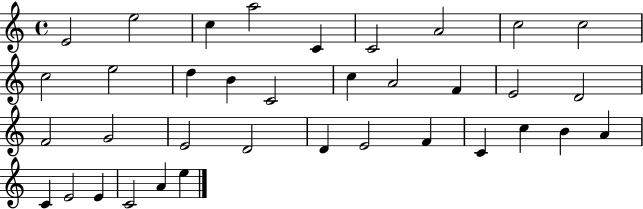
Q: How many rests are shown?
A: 0